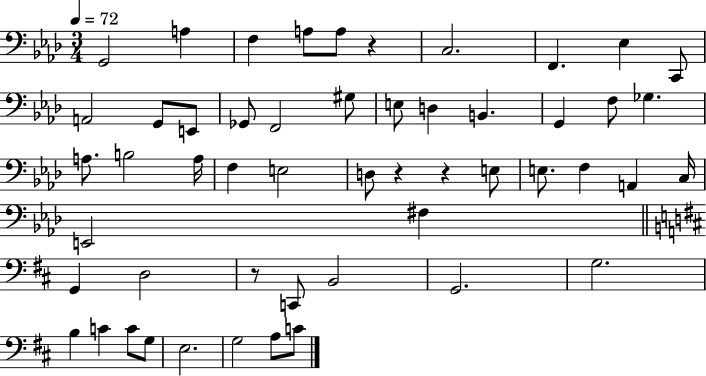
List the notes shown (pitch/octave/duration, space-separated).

G2/h A3/q F3/q A3/e A3/e R/q C3/h. F2/q. Eb3/q C2/e A2/h G2/e E2/e Gb2/e F2/h G#3/e E3/e D3/q B2/q. G2/q F3/e Gb3/q. A3/e. B3/h A3/s F3/q E3/h D3/e R/q R/q E3/e E3/e. F3/q A2/q C3/s E2/h F#3/q G2/q D3/h R/e C2/e B2/h G2/h. G3/h. B3/q C4/q C4/e G3/e E3/h. G3/h A3/e C4/e